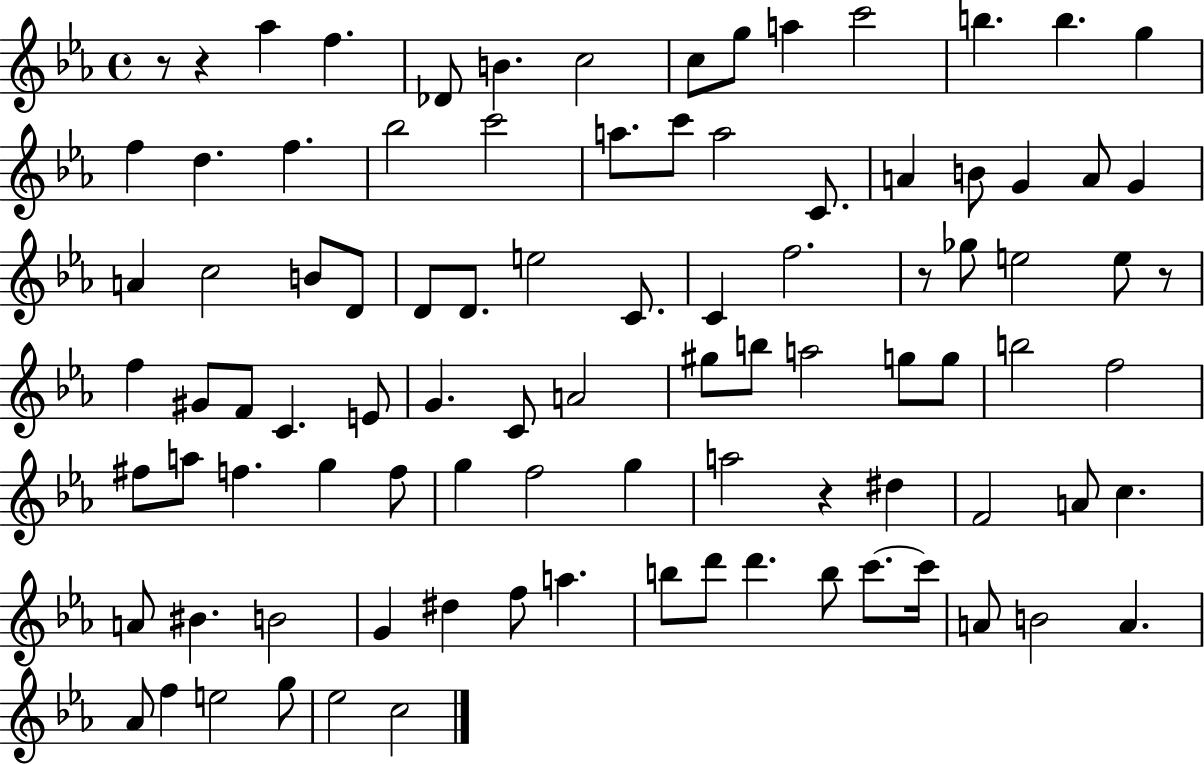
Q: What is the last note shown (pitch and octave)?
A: C5